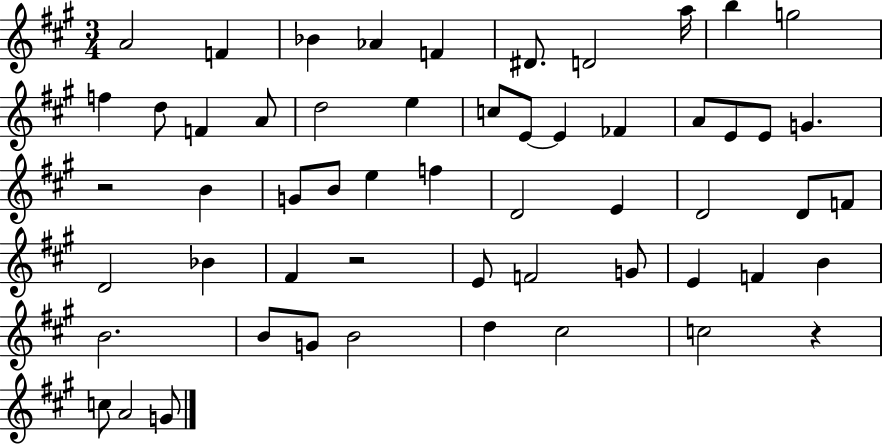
{
  \clef treble
  \numericTimeSignature
  \time 3/4
  \key a \major
  a'2 f'4 | bes'4 aes'4 f'4 | dis'8. d'2 a''16 | b''4 g''2 | \break f''4 d''8 f'4 a'8 | d''2 e''4 | c''8 e'8~ e'4 fes'4 | a'8 e'8 e'8 g'4. | \break r2 b'4 | g'8 b'8 e''4 f''4 | d'2 e'4 | d'2 d'8 f'8 | \break d'2 bes'4 | fis'4 r2 | e'8 f'2 g'8 | e'4 f'4 b'4 | \break b'2. | b'8 g'8 b'2 | d''4 cis''2 | c''2 r4 | \break c''8 a'2 g'8 | \bar "|."
}